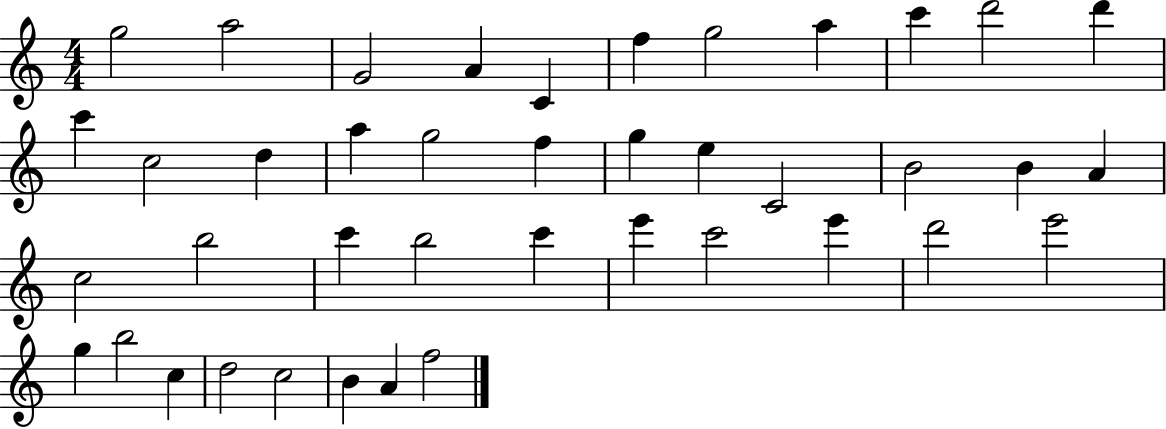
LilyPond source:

{
  \clef treble
  \numericTimeSignature
  \time 4/4
  \key c \major
  g''2 a''2 | g'2 a'4 c'4 | f''4 g''2 a''4 | c'''4 d'''2 d'''4 | \break c'''4 c''2 d''4 | a''4 g''2 f''4 | g''4 e''4 c'2 | b'2 b'4 a'4 | \break c''2 b''2 | c'''4 b''2 c'''4 | e'''4 c'''2 e'''4 | d'''2 e'''2 | \break g''4 b''2 c''4 | d''2 c''2 | b'4 a'4 f''2 | \bar "|."
}